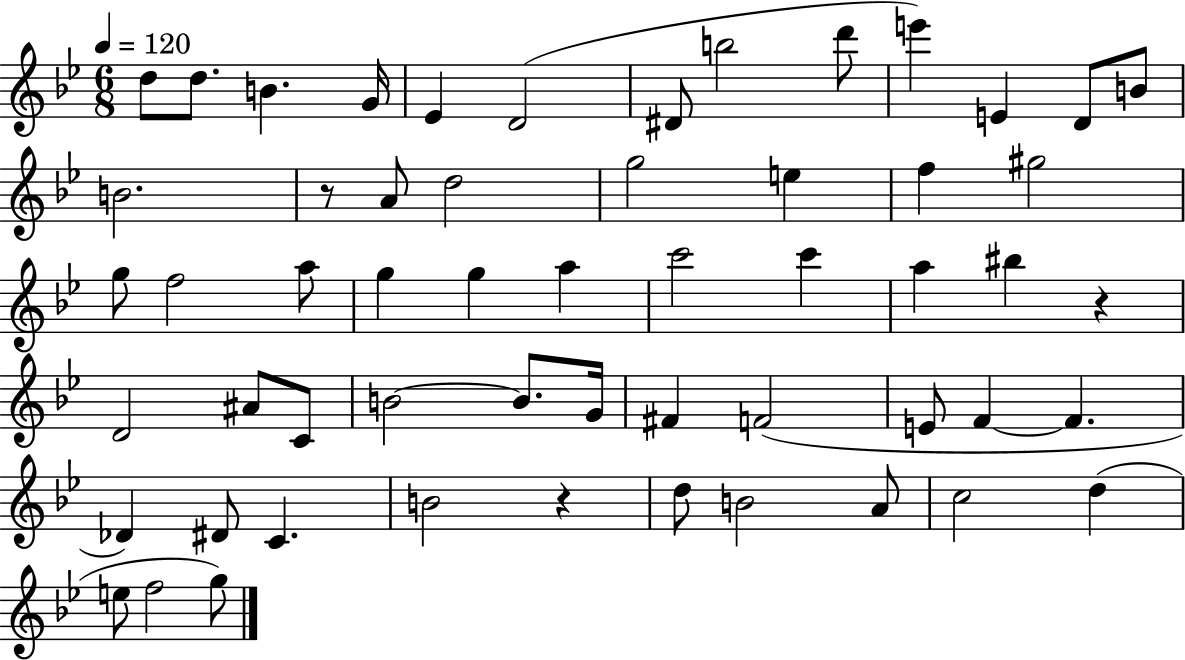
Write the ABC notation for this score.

X:1
T:
M:6/8
L:1/8
Q:1/4=120
K:Bb
d d3/2 =B3 G/2 | E2 (D4 | ^D =b4 =d' | =e'2) =E2 D =B |
=B6 | z A d4 | g4 =e2 | f2 ^g4 |
g f4 a | g2 g2 a2 | c'4 c'2 | a2 ^b2 z2 |
D4 ^A C | =B4- =B3/2 G/2 | ^F2 (=F4 | =E F2- F3 |
_D2) ^D C3 | =B4 z2 | d =B4 A | c4 (d2 |
=e f4 g) |]